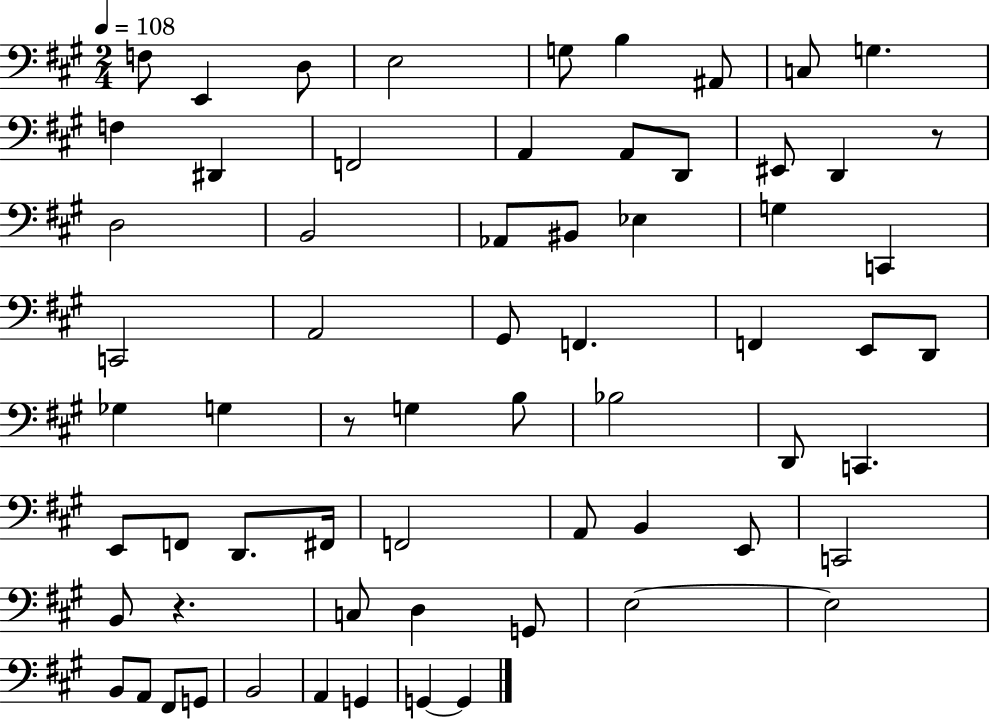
{
  \clef bass
  \numericTimeSignature
  \time 2/4
  \key a \major
  \tempo 4 = 108
  f8 e,4 d8 | e2 | g8 b4 ais,8 | c8 g4. | \break f4 dis,4 | f,2 | a,4 a,8 d,8 | eis,8 d,4 r8 | \break d2 | b,2 | aes,8 bis,8 ees4 | g4 c,4 | \break c,2 | a,2 | gis,8 f,4. | f,4 e,8 d,8 | \break ges4 g4 | r8 g4 b8 | bes2 | d,8 c,4. | \break e,8 f,8 d,8. fis,16 | f,2 | a,8 b,4 e,8 | c,2 | \break b,8 r4. | c8 d4 g,8 | e2~ | e2 | \break b,8 a,8 fis,8 g,8 | b,2 | a,4 g,4 | g,4~ g,4 | \break \bar "|."
}